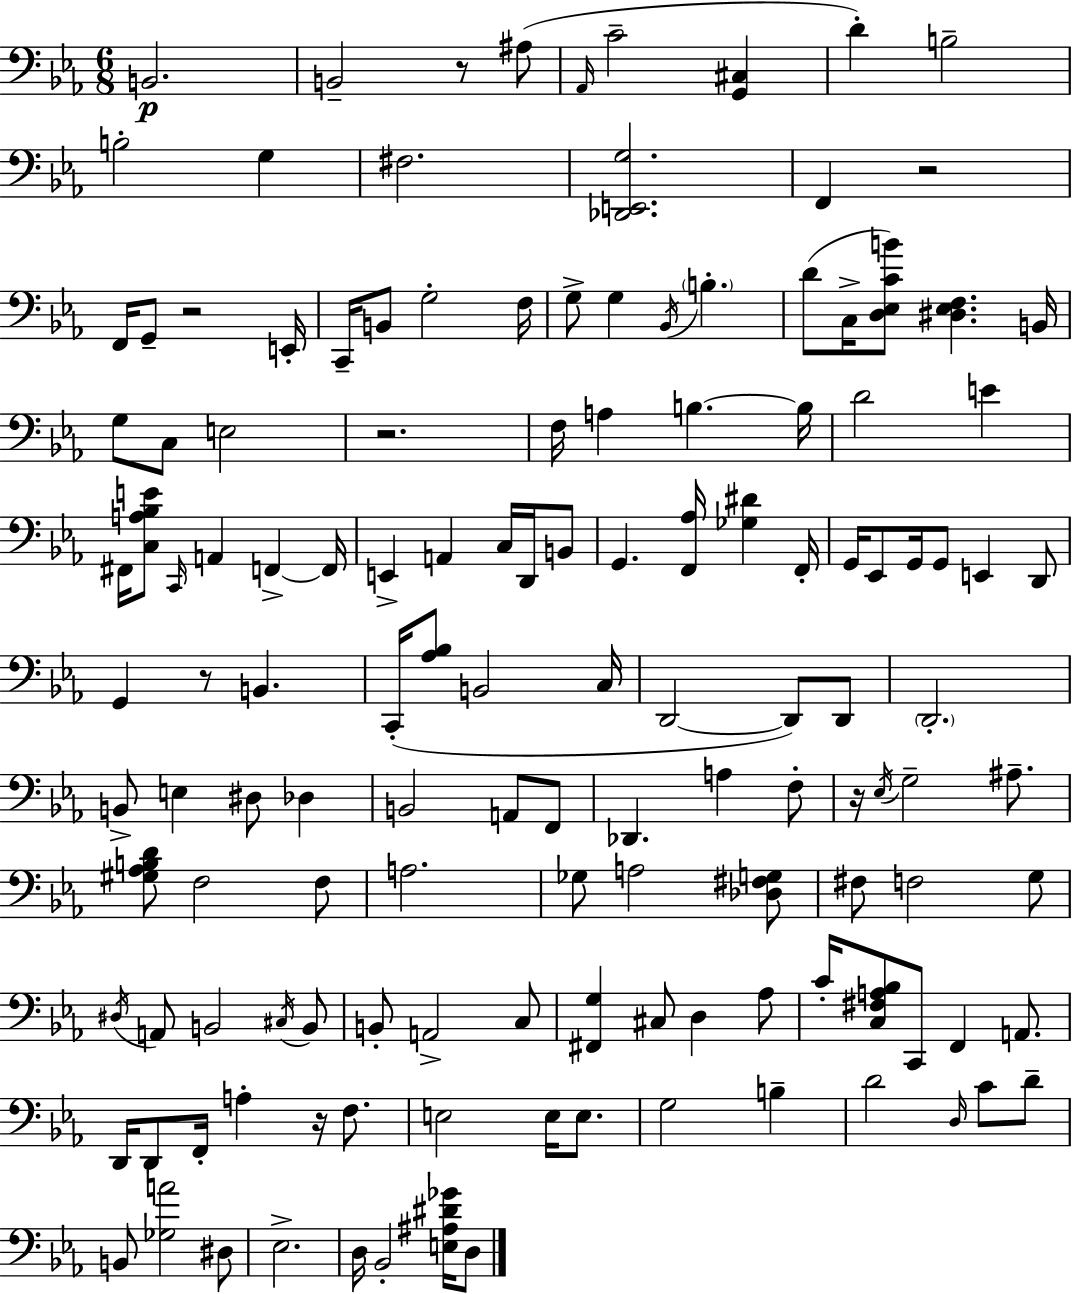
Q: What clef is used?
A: bass